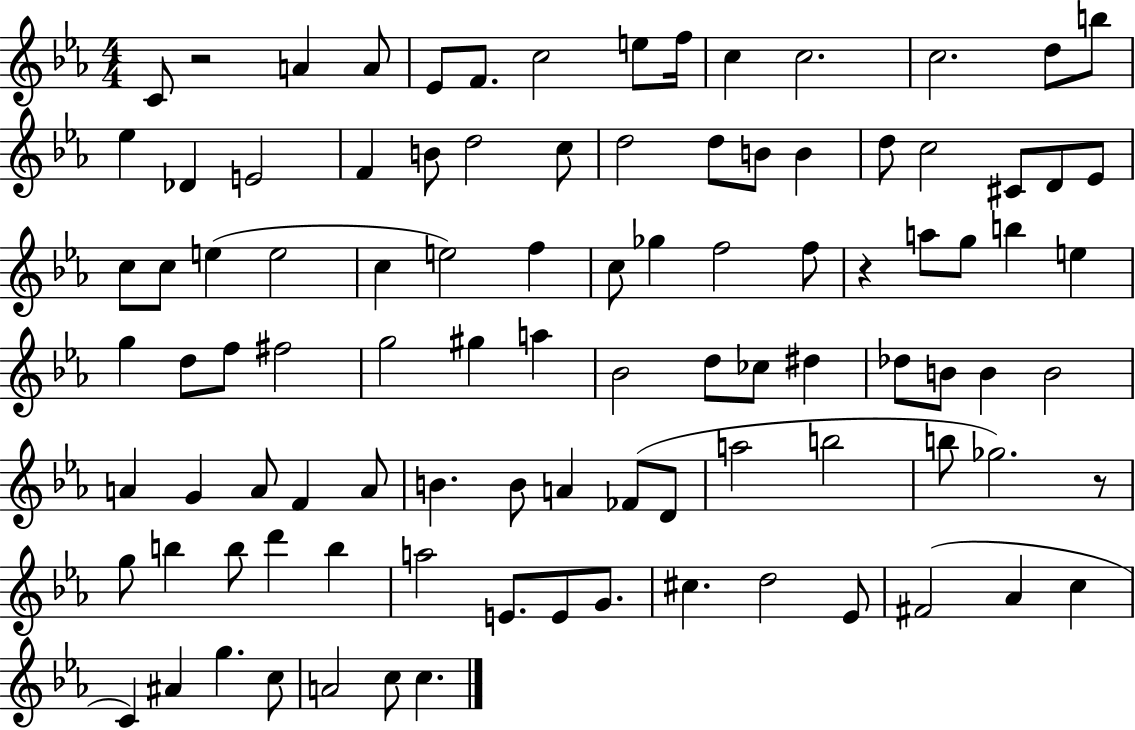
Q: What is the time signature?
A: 4/4